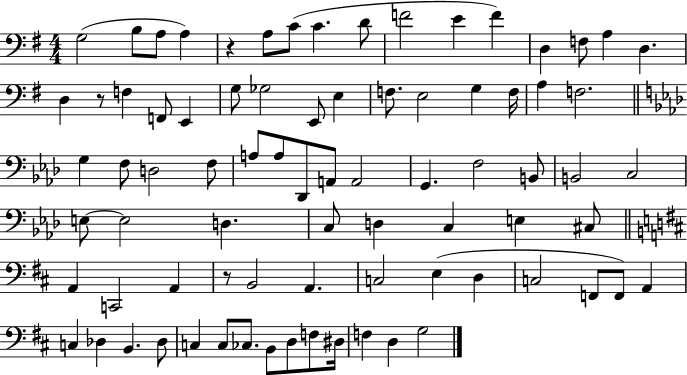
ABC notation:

X:1
T:
M:4/4
L:1/8
K:G clef=bass
(G,4 B, A, A,2) | z2 A, (C C3 D | =F4 E2 =F2) | D,2 =F, A,2 D,3 |
D,2 z =F,2 =F,, E,,2 | G, _G,4 E,, E,2 | =F,3/2 E,4 G,2 =F,/2 | A,2 =F,6 ||
K:Ab clef=bass
G,2 F, =D,4 F, | =A, =A, D,, =A,, =A,,4 | G,,3 F,4 =B,, | =B,,4 C,4 |
=E,- =E,4 =D,3 | C, =D,2 C,2 =E,2 ^C, ||
K:Bm clef=bass
A,,2 =C,,4 A,,2 | z B,,4 A,,3 | =C,4 (E,2 D,2 | =C,4 =F,, =F,,) A,,2 |
=C,2 _D,2 B,,3 _D, | =C,2 =C, _C,3/2 B,, D, =F, ^D,/2 | =F,2 D,2 G,4 |]